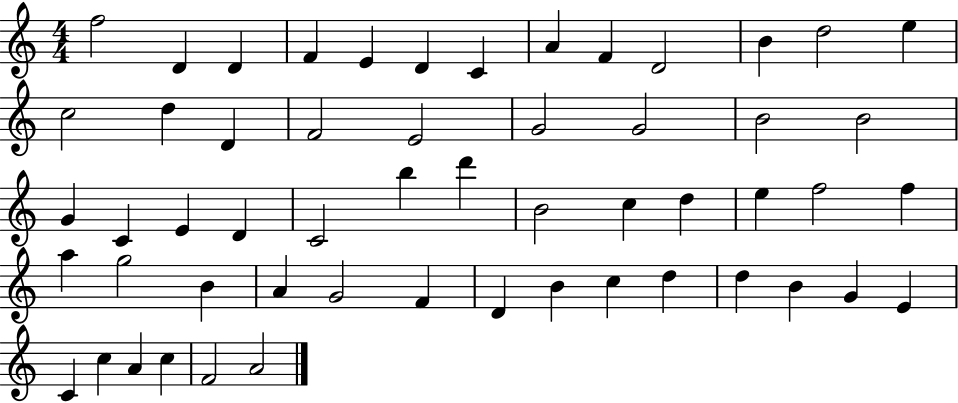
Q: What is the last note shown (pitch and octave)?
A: A4